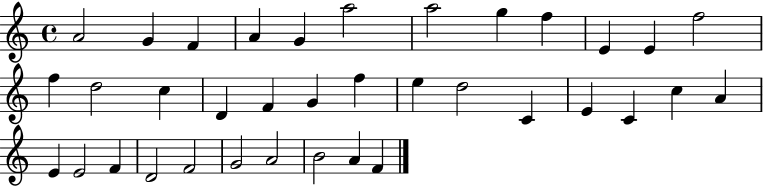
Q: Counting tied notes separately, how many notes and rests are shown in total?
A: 36